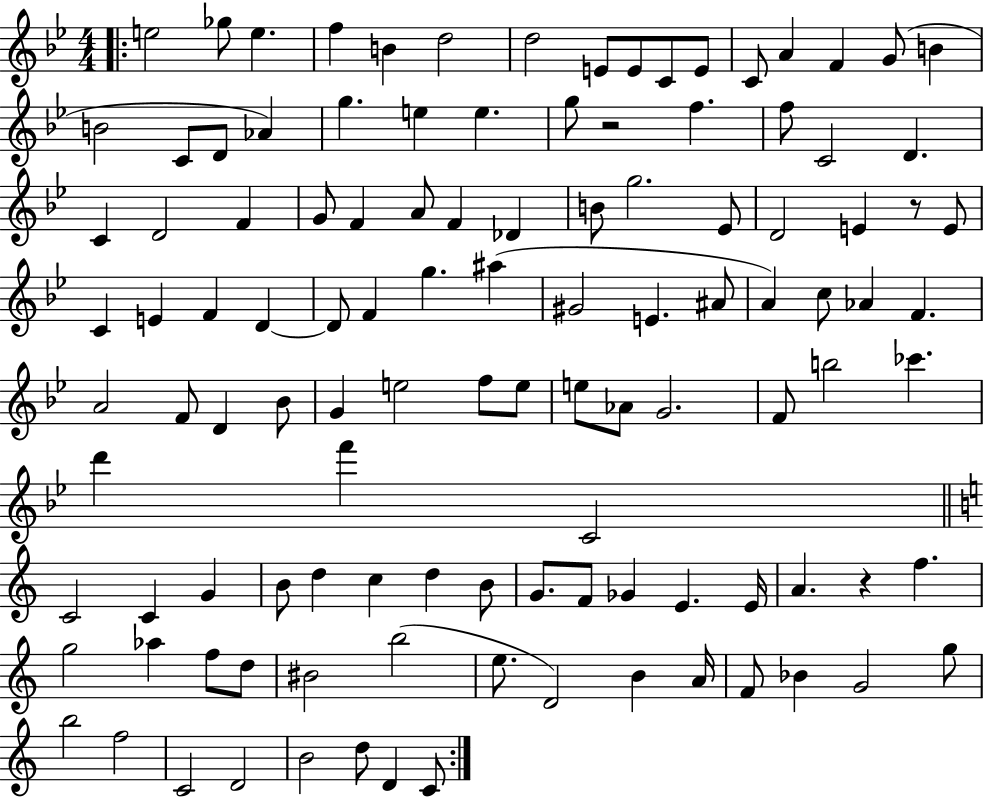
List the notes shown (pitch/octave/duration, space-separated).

E5/h Gb5/e E5/q. F5/q B4/q D5/h D5/h E4/e E4/e C4/e E4/e C4/e A4/q F4/q G4/e B4/q B4/h C4/e D4/e Ab4/q G5/q. E5/q E5/q. G5/e R/h F5/q. F5/e C4/h D4/q. C4/q D4/h F4/q G4/e F4/q A4/e F4/q Db4/q B4/e G5/h. Eb4/e D4/h E4/q R/e E4/e C4/q E4/q F4/q D4/q D4/e F4/q G5/q. A#5/q G#4/h E4/q. A#4/e A4/q C5/e Ab4/q F4/q. A4/h F4/e D4/q Bb4/e G4/q E5/h F5/e E5/e E5/e Ab4/e G4/h. F4/e B5/h Cb6/q. D6/q F6/q C4/h C4/h C4/q G4/q B4/e D5/q C5/q D5/q B4/e G4/e. F4/e Gb4/q E4/q. E4/s A4/q. R/q F5/q. G5/h Ab5/q F5/e D5/e B#4/h B5/h E5/e. D4/h B4/q A4/s F4/e Bb4/q G4/h G5/e B5/h F5/h C4/h D4/h B4/h D5/e D4/q C4/e